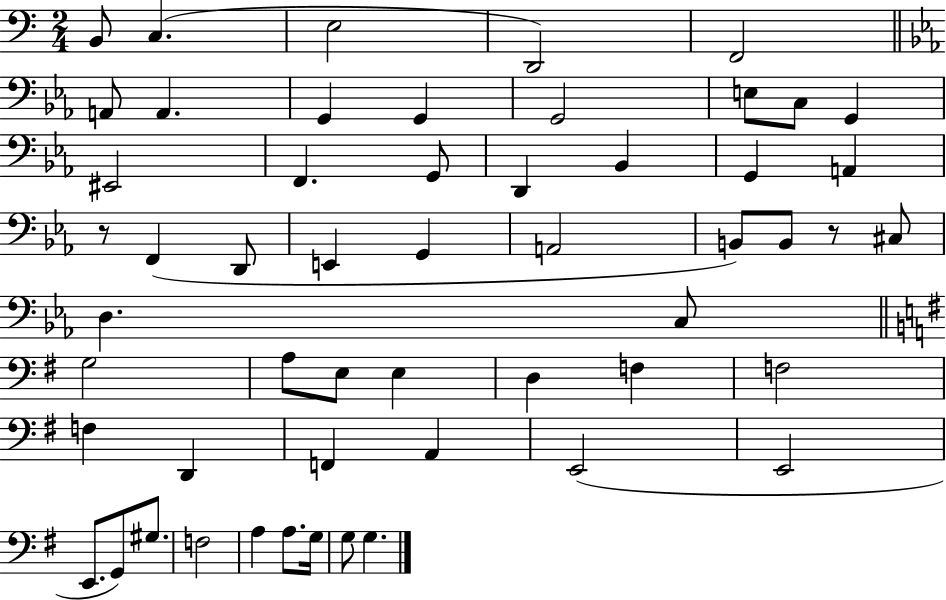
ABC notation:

X:1
T:
M:2/4
L:1/8
K:C clef=bass
B,, (C,3 | E,4 | D,,4) | F,,4 ||
K:Cm clef=bass
=A,, =A,,3 | G,,2 G,,2 | G,,4 | =E, C, G,,2 |
^E,,4 | F,,3 G,, | D,,2 B,,2 | G,,2 =A,,2 |
z (F,,2 D,, | =E,,2 G,,2 | =A,,4 | =B,,) =B,, z ^C, |
D,3 C, ||
K:Em clef=bass
G,4 | A, E, E,2 | D,2 =F,2 | =F,4 |
=F,2 D,,2 | =F,,2 A,,2 | (E,,4 | E,,4 |
E,,3/2 G,,) ^G,3/2 | =F,4 | A,2 A,3/2 G,/2 | G, G,3 |]